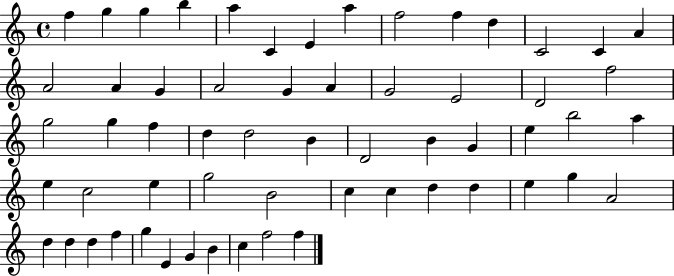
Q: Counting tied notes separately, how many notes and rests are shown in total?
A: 59